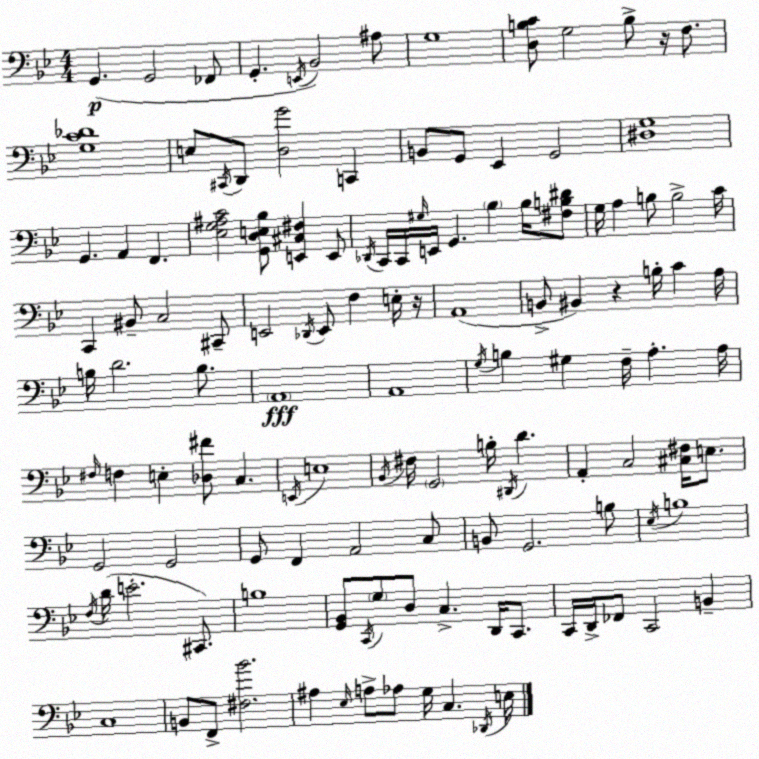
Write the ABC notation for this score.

X:1
T:
M:4/4
L:1/8
K:Gm clef=bass
(!p!G,,3 G,,4 _F,, | .G,,3 {/=E,,/2} B,,4) ^A, | G,8 | [D,=B,C] G,4 !accent!=B, z/2 F,3/2 |
[G,C_D]8 | =E, {/^C,,/2} D,, [D,G]4 =C,,2 | =B,, G,, E,,2 G,,4 | [^D,G,]8 |
G,,3 A,,2 F,,3 | [E,G,^A,C]4 [G,,D,=E,B,] [=E,,^C,^F,]2 =E,, | {/_D,,/2} C,,/2 C,,/2 {^G,/2} =E,,/2 =G,,3 B,2 B,/2 [^F,=B,^D] | G,/2 A,2 =B, !accent!=B,4 C/2 |
C,,2 !tenuto!^B,, C,4 !tenuto!^C,, | =E,,4 {/_D,,/2} =E,, F,2 .=E,/2 z/2 | (A,,8 | !accent!=B,, ^B,,2) z2 .=B,/2 C2 A,/2 |
=B,/2 D6 =B,3/2 | !fff!A,,8 | A,,8 | {/G,/2} =B,2 ^G,2 !tenuto!F,/2 .A,3 A,/2 |
{^F,/2} =F,2 .=E,2 [_D,^F] C,3 | {/=E,,/2} =E,8 | {/B,,/2} ^F,/2 G,,4 .=B,/2 {/^D,,/2} =D3 | .A,,2 C,4 [^C,^F,]/2 =E,3/2 |
G,,4 G,,4 | G,, F,,2 A,,4 C, | =B,, G,,6 =B, | {/E,/2} =B,8 |
{/F,/2} (D/2 .=E6 ^C,,3/2) | =B,8 | [G,,B,,] {/C,,/2} G, D, !accent!C,3 D,,/2 C,,3/2 | C,,/2 !accent!D,,/2 _F,, C,,4 !tenuto!=B,,2 |
C,8 | =B,, !accent!F,, [^F,_B]6 | ^A,2 {E,/2} !accent!=A, _A, G,/2 C,3 {/_D,,/2} =E,/2 |]